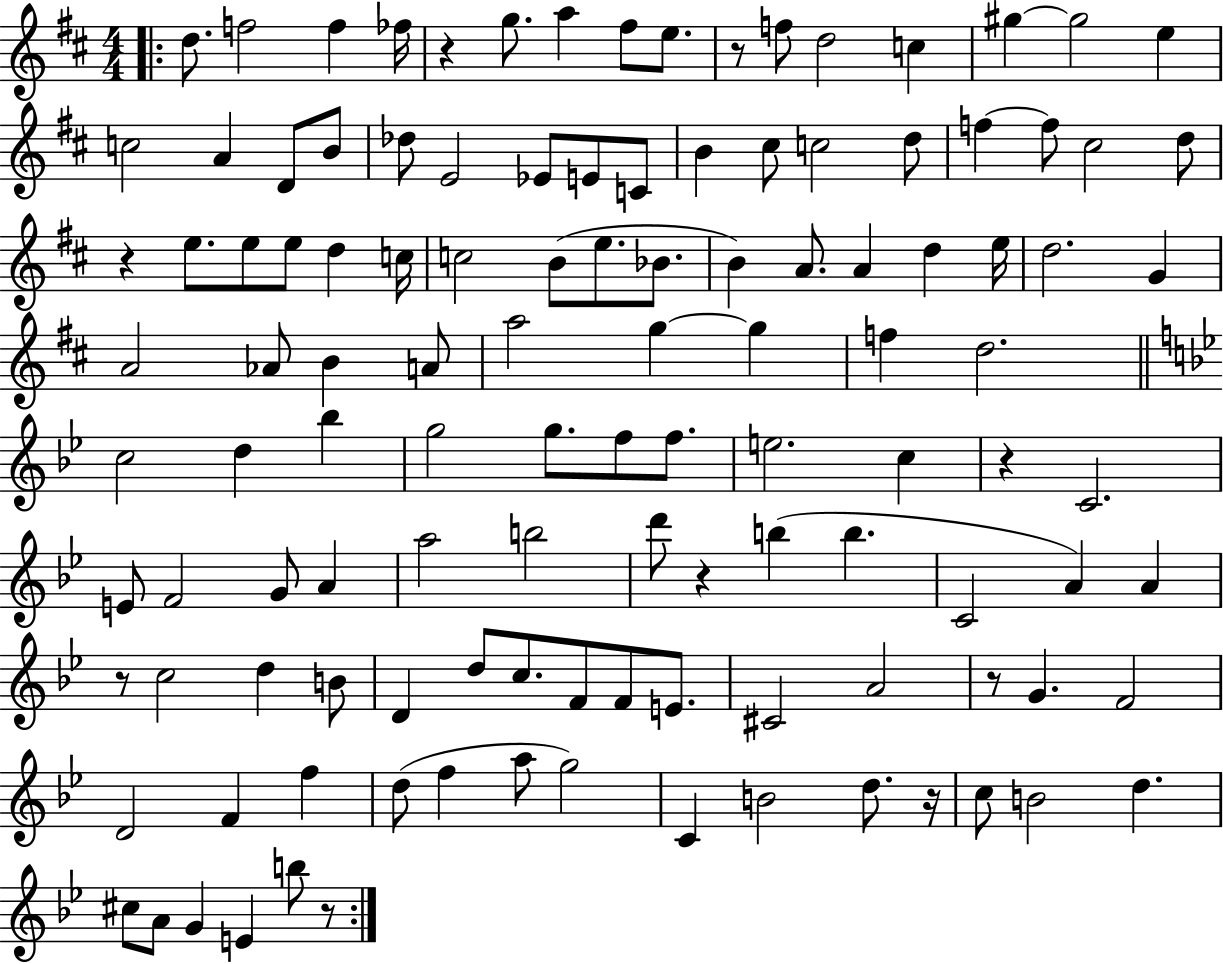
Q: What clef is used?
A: treble